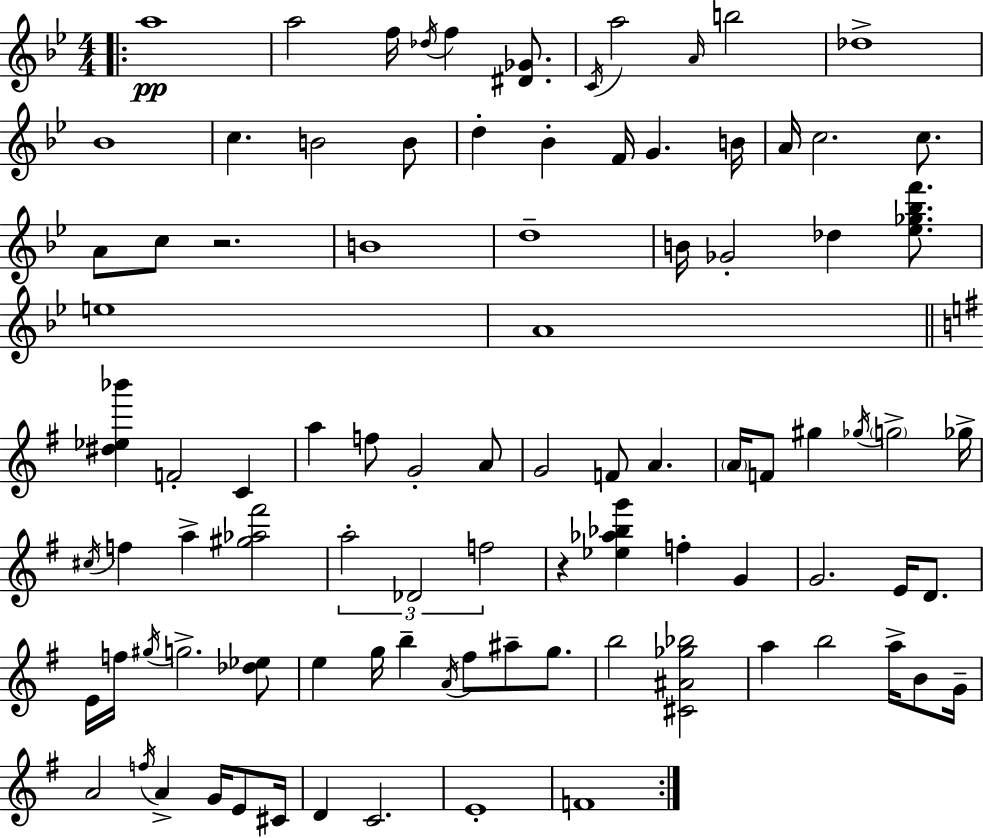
{
  \clef treble
  \numericTimeSignature
  \time 4/4
  \key g \minor
  \repeat volta 2 { \bar ".|:" a''1\pp | a''2 f''16 \acciaccatura { des''16 } f''4 <dis' ges'>8. | \acciaccatura { c'16 } a''2 \grace { a'16 } b''2 | des''1-> | \break bes'1 | c''4. b'2 b'8 | d''4-. bes'4-. f'16 g'4. b'16 | a'16 c''2. c''8. | \break a'8 c''8 r2. | b'1 | d''1-- | b'16 ges'2-. des''4 <ees'' ges'' bes'' f'''>8. | \break e''1 | a'1 | \bar "||" \break \key e \minor <dis'' ees'' bes'''>4 f'2-. c'4 | a''4 f''8 g'2-. a'8 | g'2 f'8 a'4. | \parenthesize a'16 f'8 gis''4 \acciaccatura { ges''16 } \parenthesize g''2-> ges''16-> | \break \acciaccatura { cis''16 } f''4 a''4-> <gis'' aes'' fis'''>2 | \tuplet 3/2 { a''2-. des'2 f''2 } | r4 <ees'' aes'' bes'' g'''>4 f''4-. g'4 | g'2. e'16 d'8. | \break e'16 f''16 \acciaccatura { gis''16 } g''2.-> <des'' ees''>8 | e''4 g''16 b''4-- \acciaccatura { a'16 } fis''8 ais''8-- g''8. | b''2 <cis' ais' ges'' bes''>2 | a''4 b''2 a''16-> b'8 g'16-- | \break a'2 \acciaccatura { f''16 } a'4-> g'16 e'8 cis'16 | d'4 c'2. | e'1-. | f'1 | \break }
}